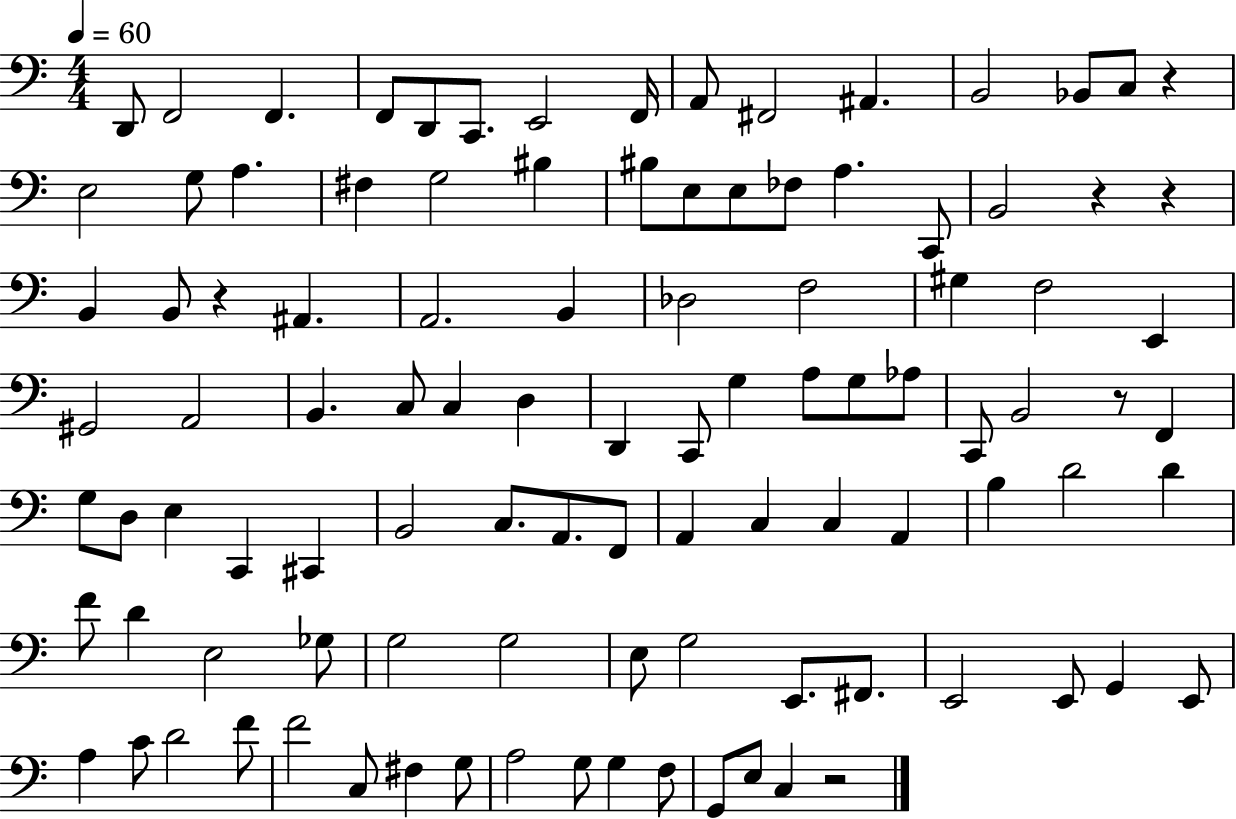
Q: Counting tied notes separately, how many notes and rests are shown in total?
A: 103